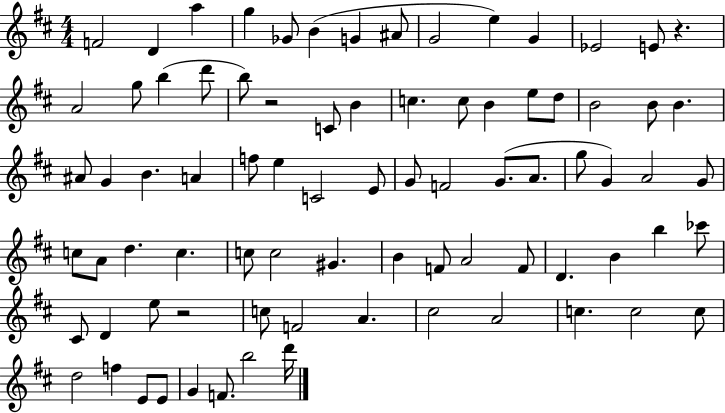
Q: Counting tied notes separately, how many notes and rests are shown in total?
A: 81